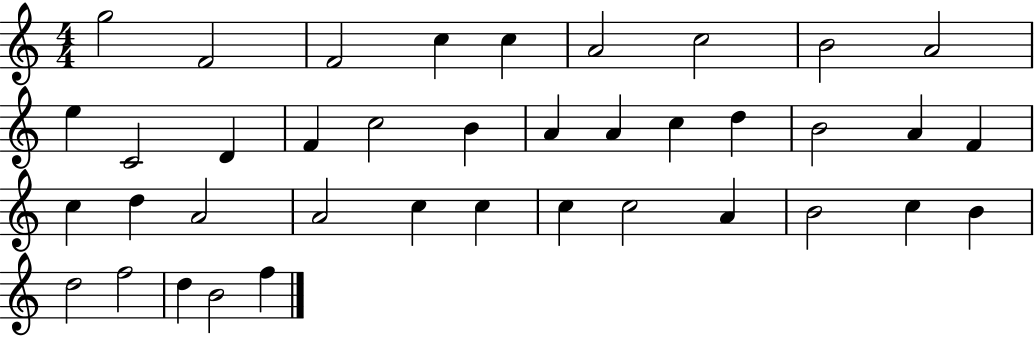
X:1
T:
M:4/4
L:1/8
K:C
g4 F4 | F4 c2 c2 | A4 c4 | B4 A4 |
e2 C4 D2 | F2 c4 B2 | A2 A2 c2 d2 | B4 A2 F2 |
c2 d2 A4 | A4 c2 c2 | c2 c4 A2 | B4 c2 B2 |
d4 f4 | d2 B4 f2 |]